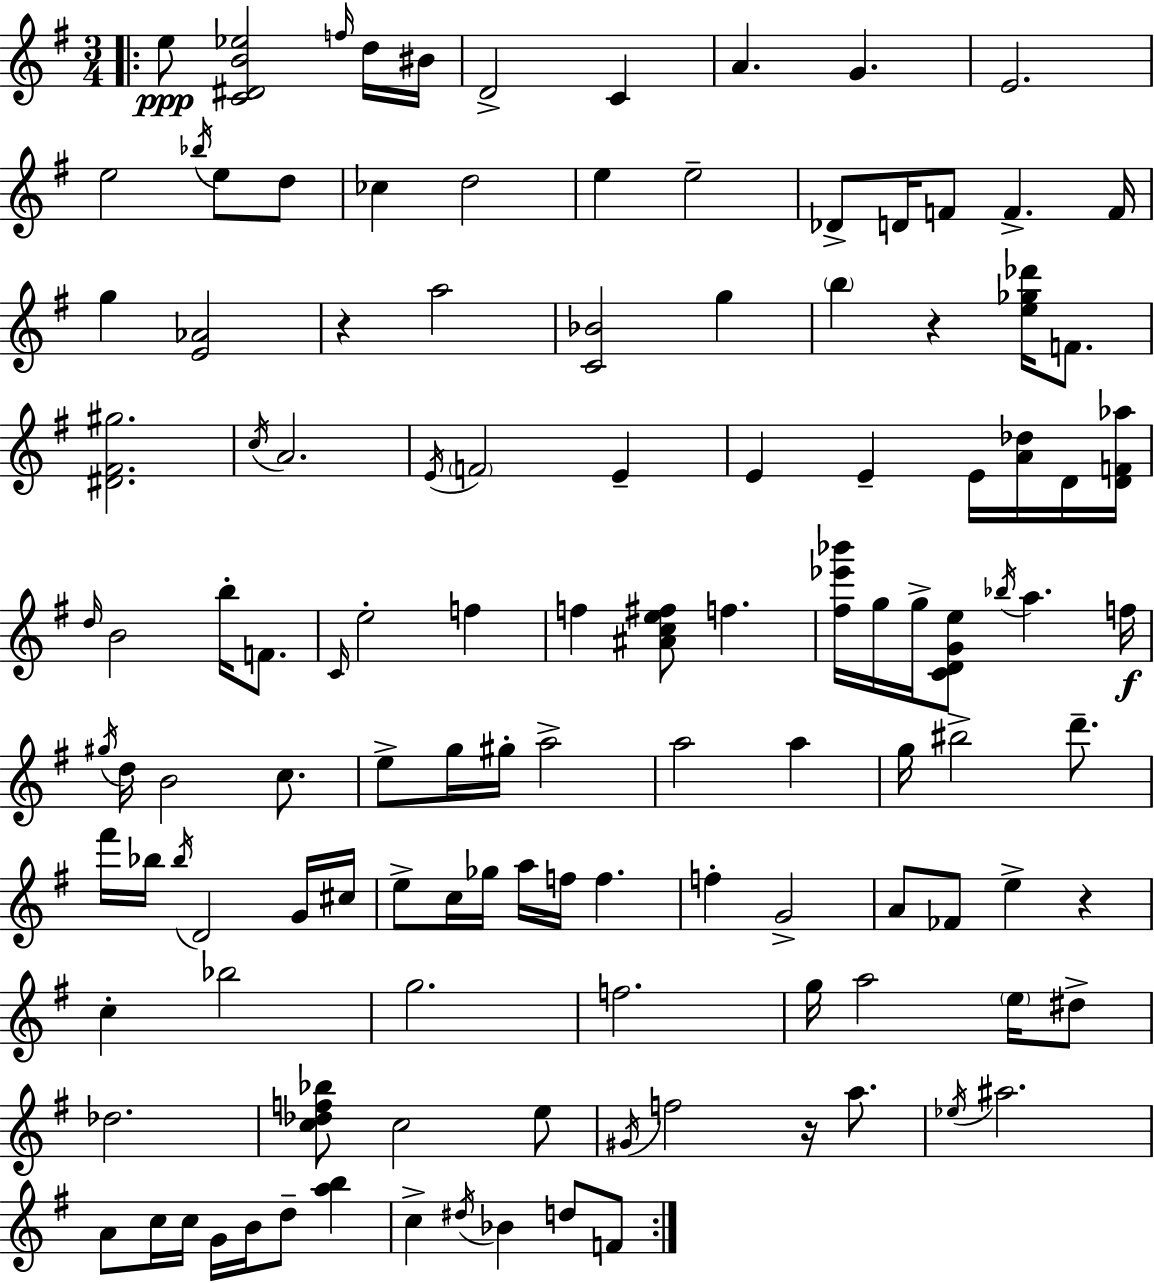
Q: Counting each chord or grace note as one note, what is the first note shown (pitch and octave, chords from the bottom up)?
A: E5